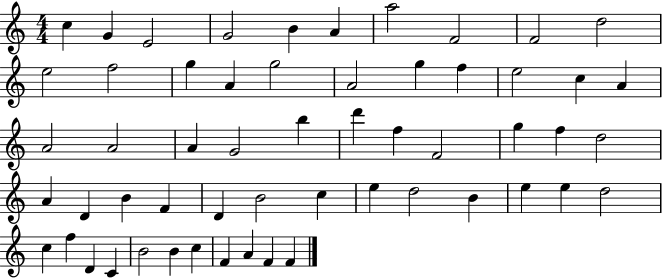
{
  \clef treble
  \numericTimeSignature
  \time 4/4
  \key c \major
  c''4 g'4 e'2 | g'2 b'4 a'4 | a''2 f'2 | f'2 d''2 | \break e''2 f''2 | g''4 a'4 g''2 | a'2 g''4 f''4 | e''2 c''4 a'4 | \break a'2 a'2 | a'4 g'2 b''4 | d'''4 f''4 f'2 | g''4 f''4 d''2 | \break a'4 d'4 b'4 f'4 | d'4 b'2 c''4 | e''4 d''2 b'4 | e''4 e''4 d''2 | \break c''4 f''4 d'4 c'4 | b'2 b'4 c''4 | f'4 a'4 f'4 f'4 | \bar "|."
}